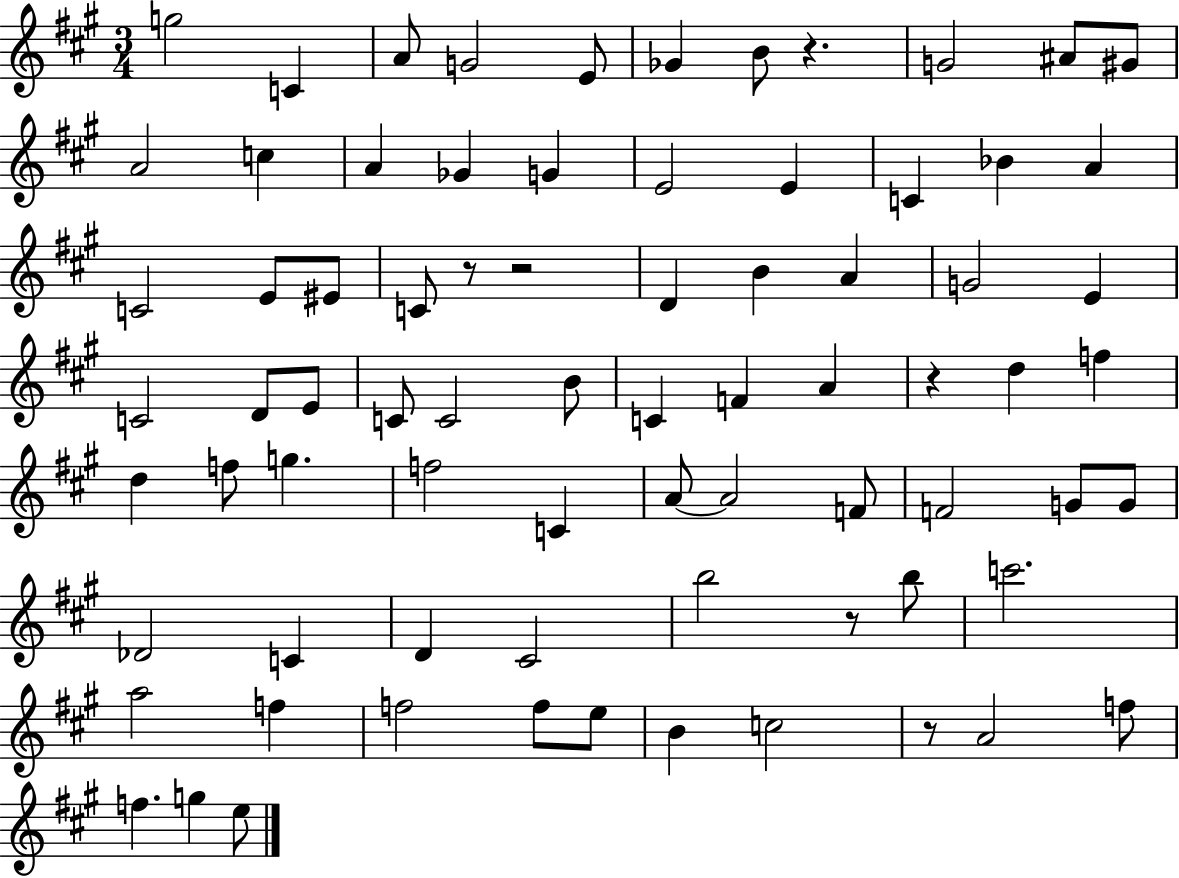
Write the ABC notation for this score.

X:1
T:
M:3/4
L:1/8
K:A
=g4 =C2 | A =G4 E | _G2 B z3 | =G4 ^A ^G |
A4 =c2 | A2 _G2 =G2 | E4 E2 | =C2 _B2 A2 |
=C4 E ^E | =C z z4 | D2 B2 A2 | =G4 E2 |
=C4 D E | =C =C4 B | =C2 =F2 A2 | z2 d2 =f2 |
d2 =f =g3 | =f4 =C2 | A- A4 =F | =F4 =G =G |
_D4 =C2 | D2 C4 | b4 z b | =c'6 |
a4 =f2 | =f4 =f e | B2 =c4 | z A4 =f |
=f3 =g2 e |]